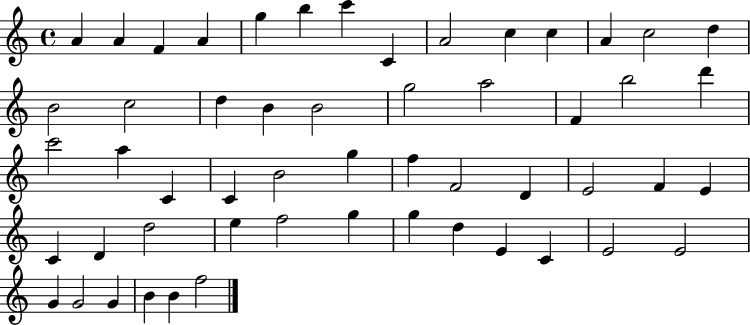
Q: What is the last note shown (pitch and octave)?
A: F5